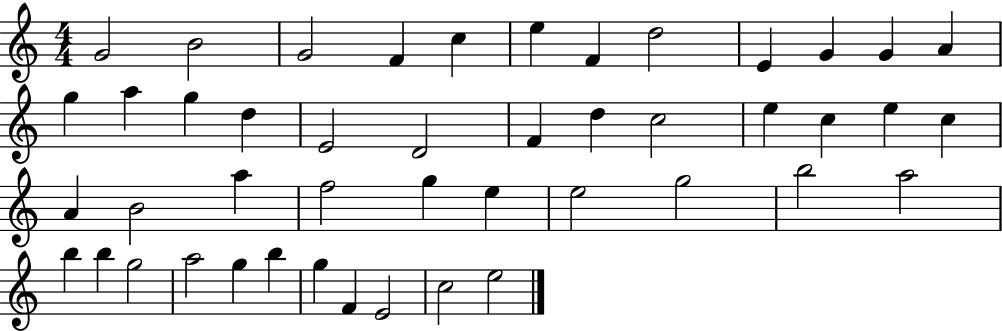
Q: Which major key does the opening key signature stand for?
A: C major